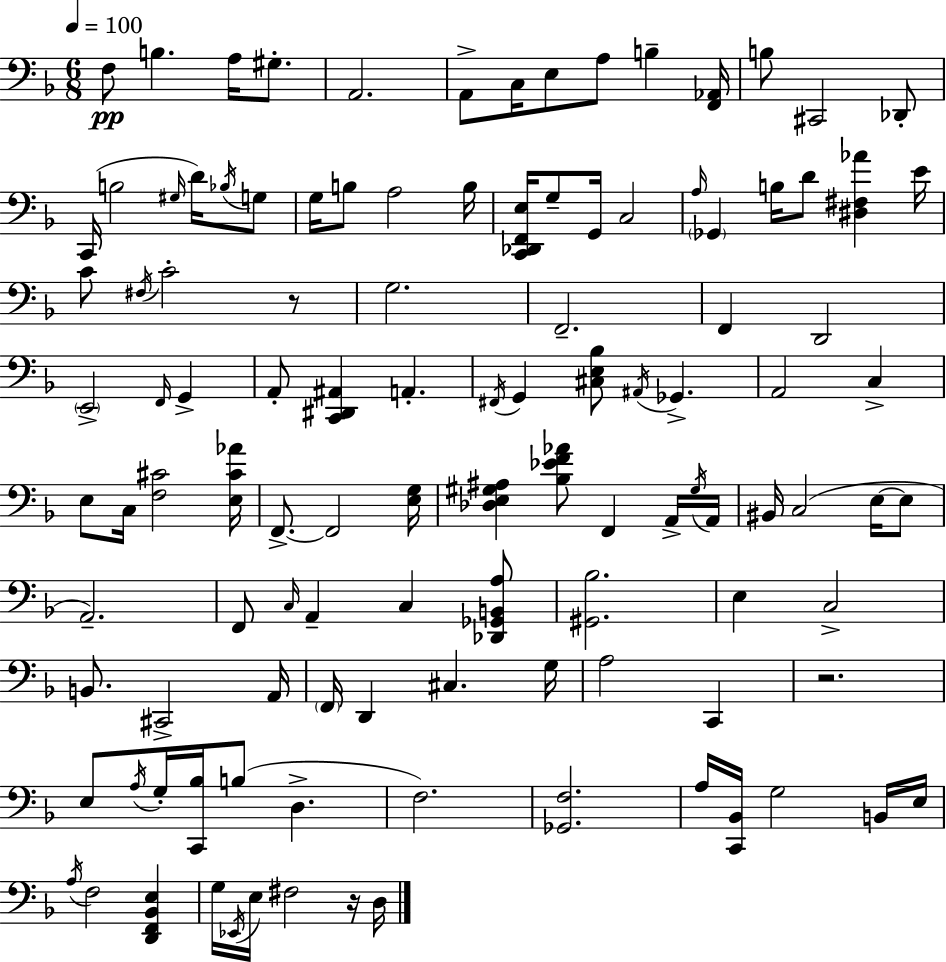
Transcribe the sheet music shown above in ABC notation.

X:1
T:
M:6/8
L:1/8
Q:1/4=100
K:F clef=bass
!pp!F, =B,3 A,/2 .^G,3/2 | A,,6 | !accent!A,, C,/2 E, A, !tenuto!=B,2 [F,,_A,,]/2 | =B, ^C,,4 ._D,, |
(C,,/2 =B,4 {^G,/2} D/2) {/_B,/2} =G, | G,/2 =B, A,4 =B,/2 | [C,,_D,,F,,E,]/2 !tenuto!G, G,,/2 C,4 | {A,/2} _G,,2 =B,/2 D [^D,^F,_A]2 E/2 |
C {/^F,/2} .C4 z | G,6 | !tenuto!F,,6 | F,,2 D,,4 |
!accent!E,,4 {F,,/2} !accent!G,,2 | .A,, [C,,^D,,^A,,]2 .=A,,3 | {/^F,,/2} G,,2 [^C,E,B,] {/^A,,/2} !accent!_G,,3 | A,,4 !accent!C,2 |
E, C,/2 [F,^C]4 [E,^C_A]/2 | !accent!F,,3/2- F,,4 [E,G,]/2 | [_D,E,^G,^A,]2 [B,_EF_A] F,,2 !accent!=A,,/2 {/^G,/2} =A,,/2 | ^B,,/2 (C,4 E,/2- E, |
!tenuto!A,,6) | F,, {C,/2} !tenuto!A,,2 C,2 [_D,,_G,,=B,,A,] | [^G,,B,]6 | E,2 !accent!C,4 |
=B,,3/2 !accent!^C,,4 A,,/2 | F,,/2 D,,2 ^C,3 G,/2 | A,4 C,,2 | z6 |
E, {/A,/2} .G,/2 [C,,B,]/2 (=B, !accent!D,3 | F,6) | [_G,,F,]6 | A,/2 [C,,B,,]/2 G,4 =B,,/2 E,/2 |
{/A,/2} F,4 [D,,F,,B,,E,]2 | G,/2 {/_E,,/2} =E,/2 ^F,4 z/2 D,/2 |]